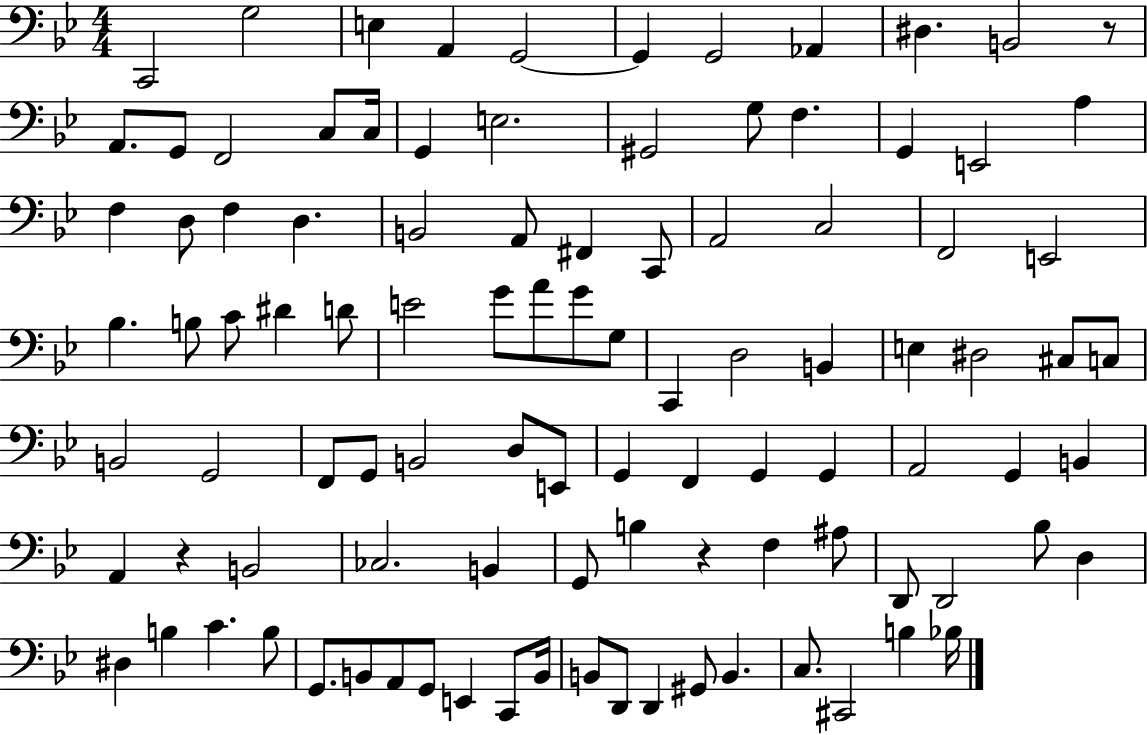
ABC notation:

X:1
T:
M:4/4
L:1/8
K:Bb clef=bass
C,,4 G,4 | =E,2 A,,2 G,,4- | G,,2 G,,4 _A,,2 | ^D,3 =B,,4 z |
A,,3/2 G,, F,,4 C, C,/2 | G,,2 =E,6 | ^G,,4 =G, F,3 | G,,2 =E,,4 A,2 |
F,2 D, F,2 D,3 | =B,,4 A,, ^F,,2 C,, | A,,4 C,4 | F,,4 =E,,4 |
B,3 =B, C ^D2 =D | =E4 G A G G, | C,,2 D,4 =B,,2 | =E,2 ^D,4 ^C, =C, |
=B,,4 G,,4 | F,, G,, =B,,4 D, =E,, | G,,2 F,,2 G,,2 G,,2 | A,,4 G,,2 =B,,2 |
A,,2 z2 =B,,4 | _C,6 =B,,2 | G,, =B,2 z2 F,2 ^A, | D,, D,,4 B, D,2 |
^D,2 =B,2 C3 =B, | G,,3/2 =B,, A,, G,, =E,,2 C,, =B,,/2 | =B,, D,, D,,2 ^G,, =B,,3 | C,3/2 ^C,,4 =B,2 _B,/2 |]